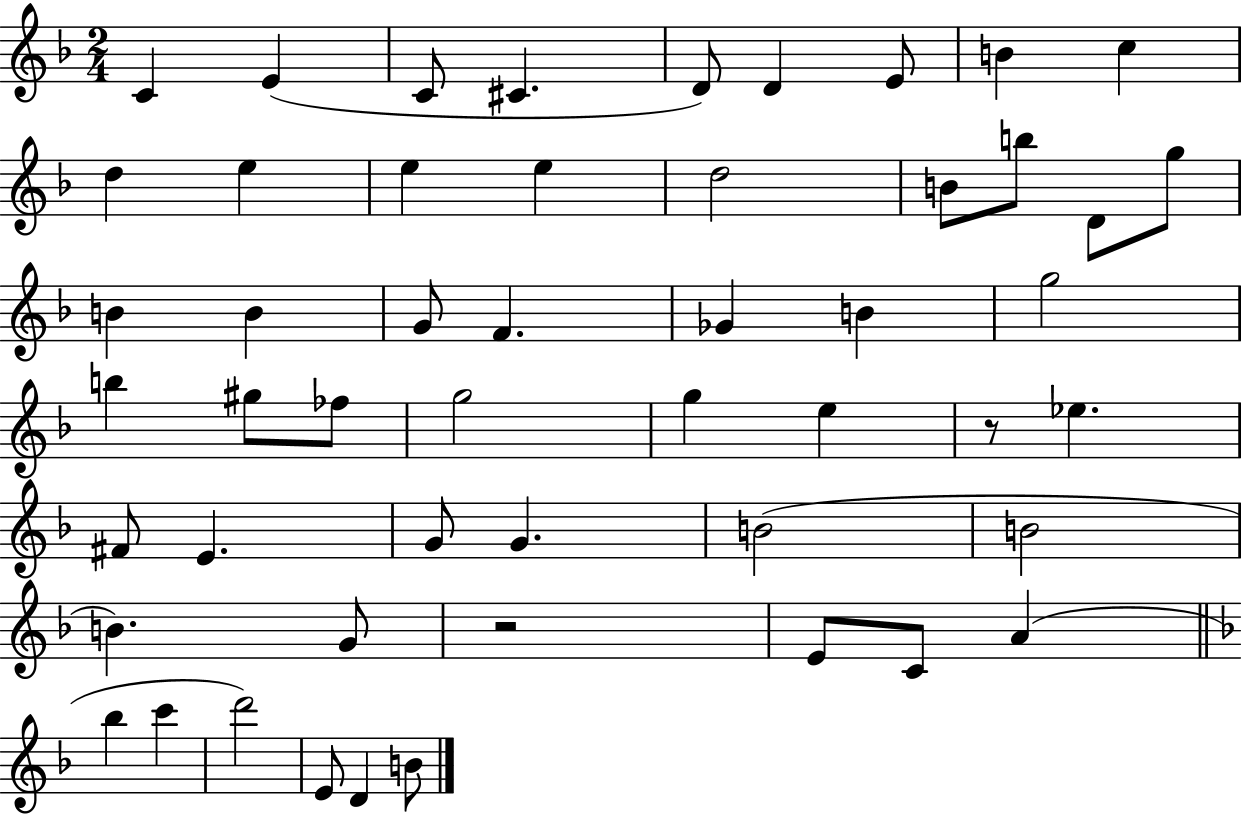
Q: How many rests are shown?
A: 2